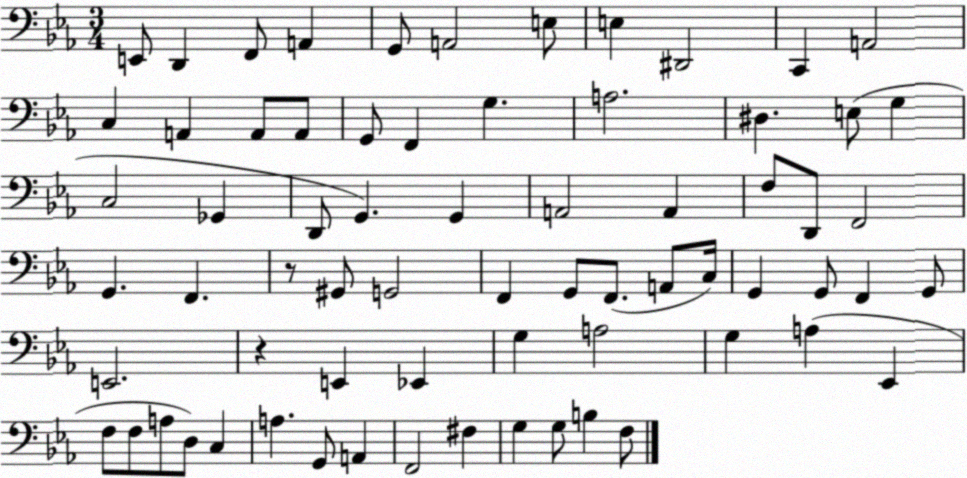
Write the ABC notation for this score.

X:1
T:
M:3/4
L:1/8
K:Eb clef=bass
=E,, D,,2 F,, =A,,2 | G,, =A,,4 =E, | =E,2 ^D,,4 | C,,2 =A,,4 |
C,2 =A,,2 =A,, =A,, | G,, F,,2 G,3 | =A,6 | ^D,3 (=E, G,2 |
C,4 _G,,2 | D,, G,,3) G,,2 | =A,,4 =A,,2 | F, D,, F,,4 |
G,,3 F,,3 | z ^G,, =G,,4 | F,,2 G,, (F,,3/2 =A,, C,/2) | G,,2 G,, F,,2 G,, |
=E,,6 | z2 =E,,2 _E,,2 | G,2 =A,4 | G,2 (=A,2 E,,2 |
F, F, =A, D,) C,2 | =A,3 G,, =A,,2 | F,,4 ^F,2 | G,2 G, =B,2 F, |]